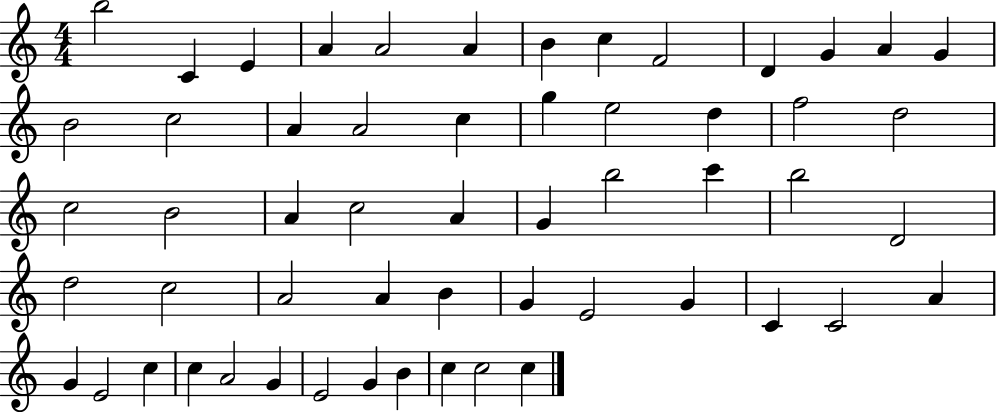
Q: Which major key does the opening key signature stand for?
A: C major